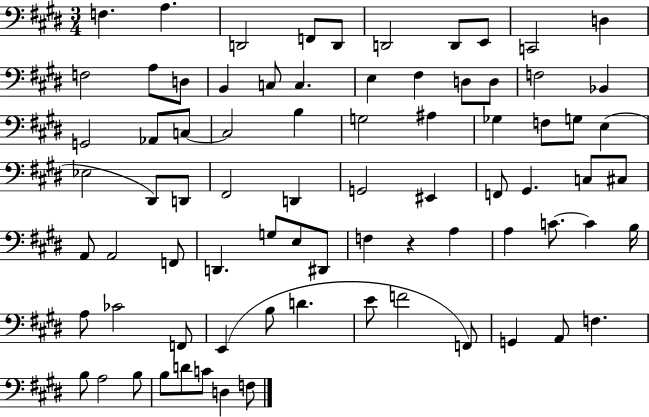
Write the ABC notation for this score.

X:1
T:
M:3/4
L:1/8
K:E clef=bass
=F,3 A,3 | =D,,4 =F,, =D,, | =D,,4 =D,, E,, | =C,,4 =D,2 |
=F,4 A, =D, | B,,2 =C, =C,3 | E,2 F,2 =D, =D, | =F,4 _B,,2 |
=G,,4 _A,, =C,- | =C,4 B,2 | =G,4 ^A,2 | _G,2 =F, =G, (E,2 |
_E,4 D,,) =D,, | F,,4 =D,,2 | =G,,4 ^E,,2 | =F,, G,,3 =C, ^C, |
A,, A,,4 =F,, | =D,,3 =G, E, ^D,, | =F,2 z2 A,2 | A,2 =C3/2- =C2 B,/2 |
A, _C4 =F,, | (E,,2 B, =D3 | E =F4 =F,,) | =G,,2 A,, =F,3 |
B, A,4 B, | B, =D =C =D,2 =F, |]